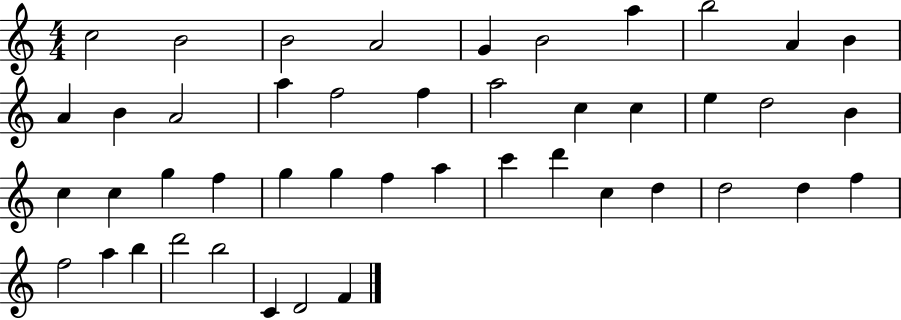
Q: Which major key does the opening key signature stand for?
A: C major